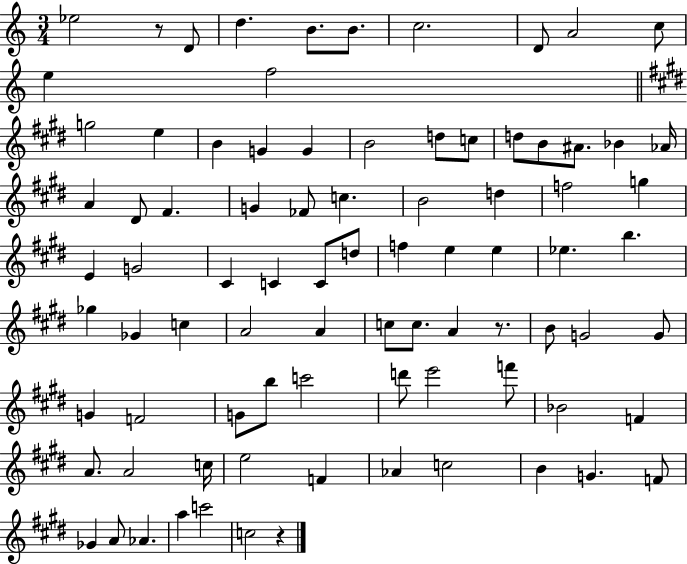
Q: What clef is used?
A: treble